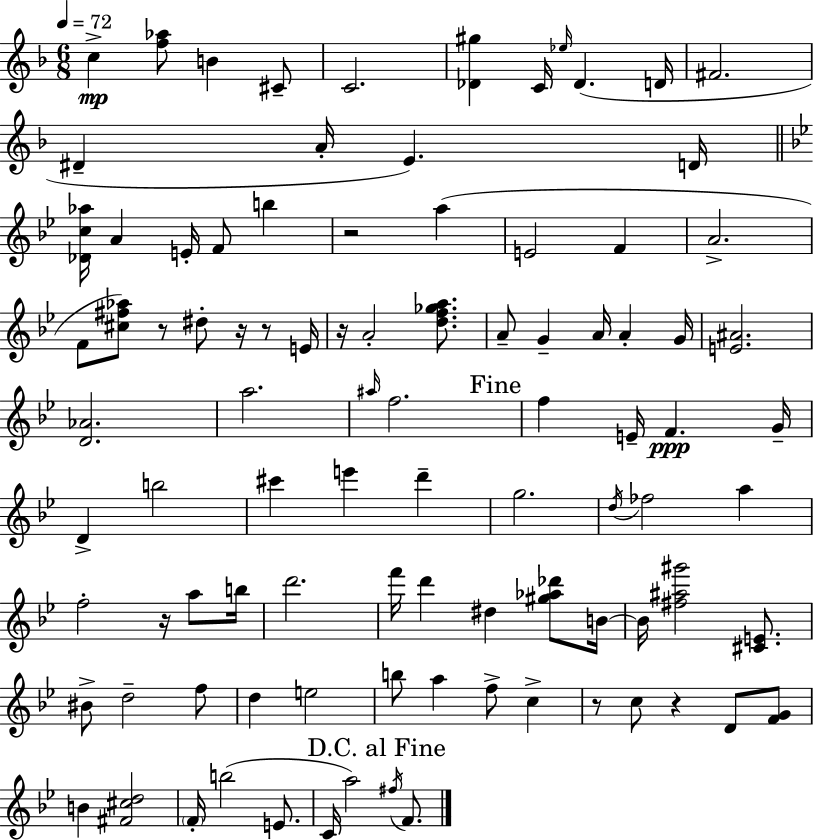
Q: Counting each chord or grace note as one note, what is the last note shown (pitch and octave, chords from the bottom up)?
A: F4